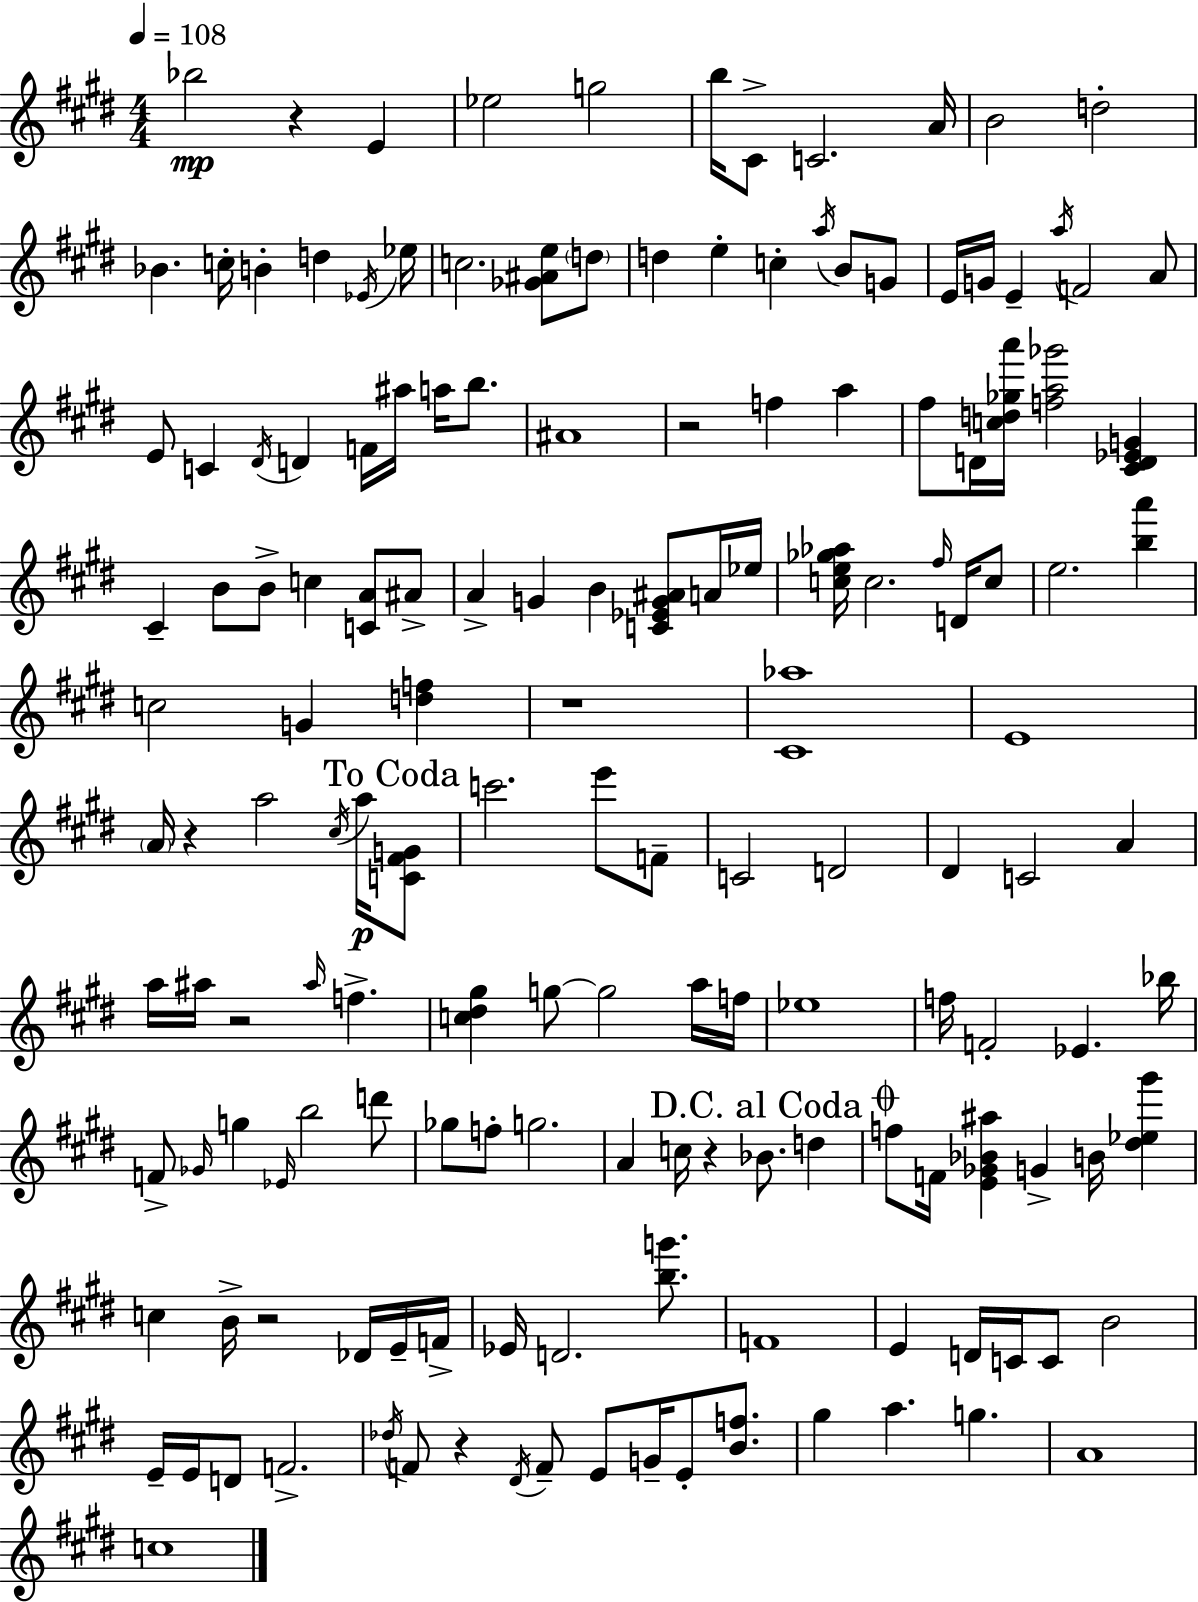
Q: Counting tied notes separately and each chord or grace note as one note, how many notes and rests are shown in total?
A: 156